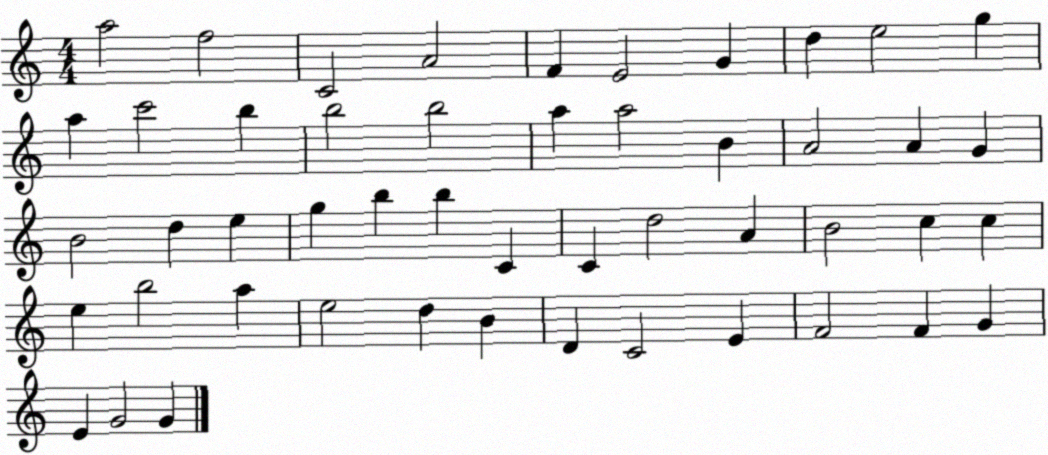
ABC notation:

X:1
T:
M:4/4
L:1/8
K:C
a4 f4 | C4 A4 | F2 E4 G2 | d2 e4 g2 |
a2 c'4 b2 | b4 b4 | a2 a4 B2 | A4 A2 G2 |
B4 d2 e2 | g2 b2 b2 C2 | C2 d4 A2 | B4 c2 c2 |
e2 b4 a2 | e4 d2 B2 | D2 C4 E2 | F4 F2 G2 |
E2 G4 G2 |]